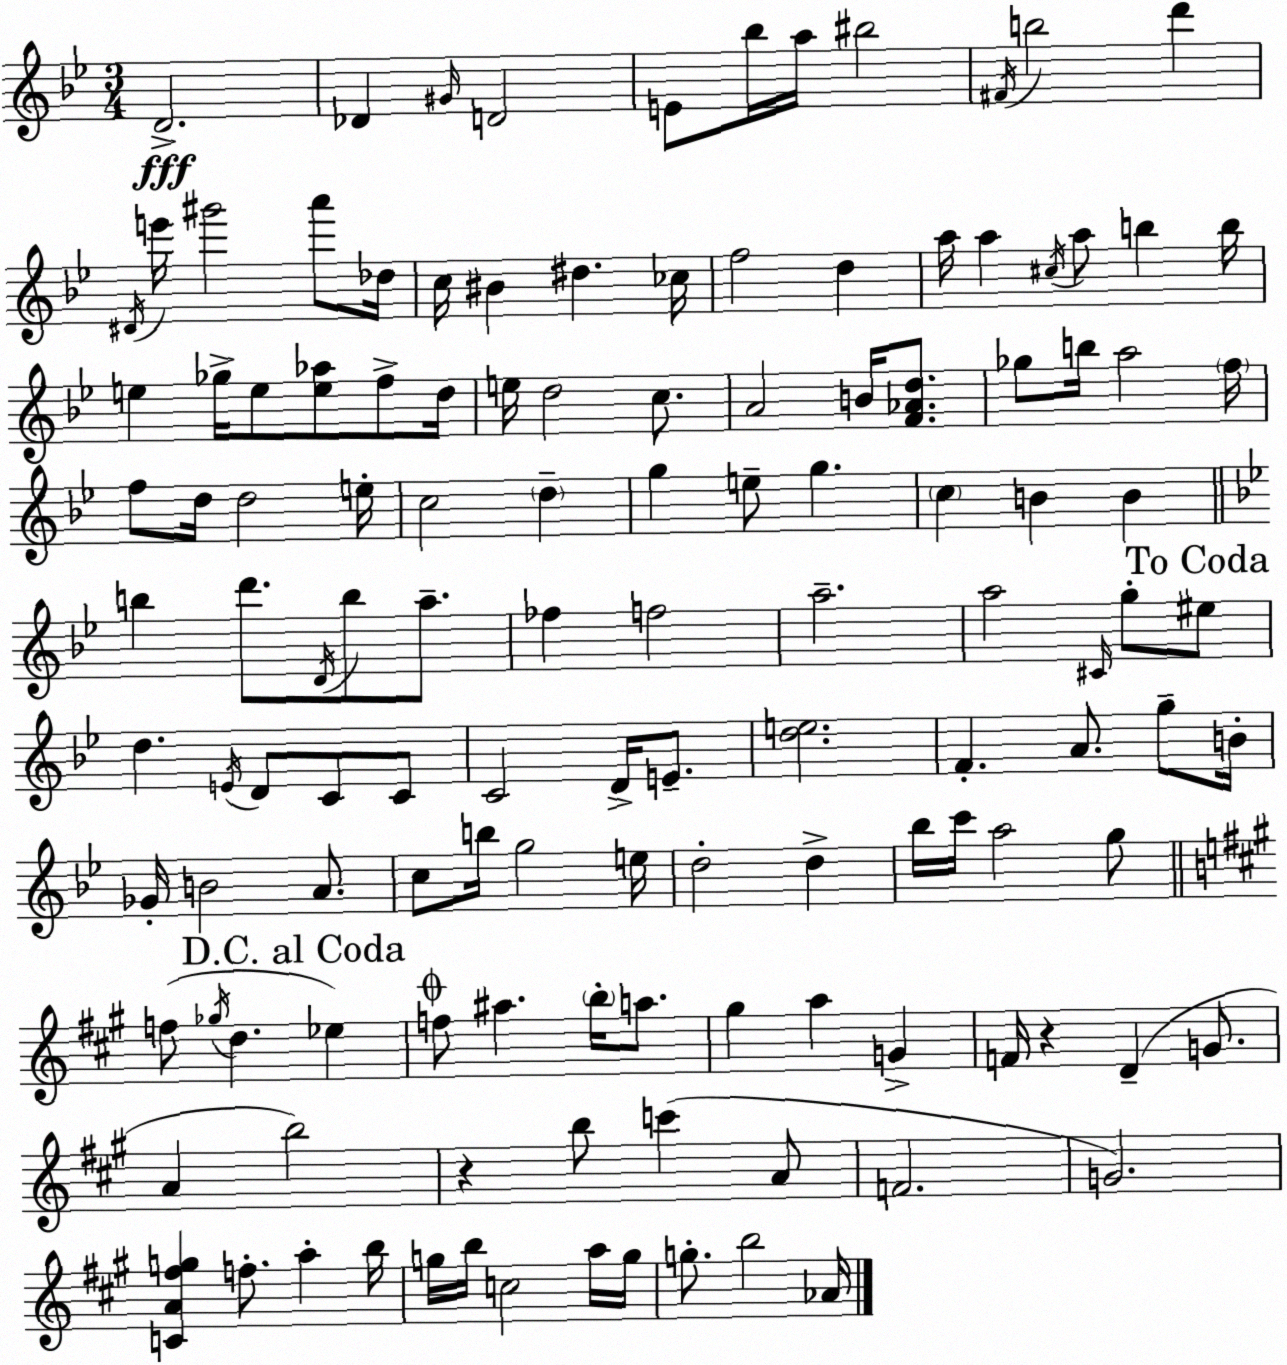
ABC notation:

X:1
T:
M:3/4
L:1/8
K:Bb
!fff!!accent!D6 | _D2 {^G/2} =D4 | =E b/2 a/2 ^b4 | {/^F/2} =b4 d'2 |
{/^D/2} =e'/2 ^g'4 a' _d/2 | c/2 ^B2 ^d3 _c/2 | f4 d2 | a/2 a2 {/^c/2} a =b2 =b/2 |
=e2 !accent!_g/2 =e [=e_a] !accent!f d/2 | =e/2 d4 c3/2 | A4 =B/2 [F_Ad]3/2 | _g =b/2 a4 f/2 |
f d/2 d4 .=e/2 | c4 !tenuto!d2 | g2 !tenuto!=e g3 | c2 =B2 =B2 ||
K:Bb
=b2 d'3/2 {/D/2} =b !tenuto!a3/2 | _f2 =f4 | !tenuto!a6 | a4 {^C/2} .g ^e "^To Coda"|
d3 {/=E/2} D C C | C4 !accent!D/2 !tenuto!=E3/2 | [d=e]6 | .F3 A3/2 !tenuto!g .=B/2 |
._G/2 =B4 A3/2 | c =b/2 g4 =e/2 | .d4 !accent!d2 | b/2 c'/2 a4 g ||
K:A
(=f {/_g/2} d3 _e2) "^D.C. al Coda"| !coda!=f ^a3 .b/2 =a3/2 | g2 a2 !accent!=G2 | =F/2 z2 (!tenuto!D2 =G3/2 |
A2 b4) | z2 b (=c'2 A | =F6 | =G6) |
[=CAf=g]2 .=f3/2 .a2 b/2 | =g/2 b/2 =c4 a/2 =g/2 | .=g3/2 b4 _A/2 |]